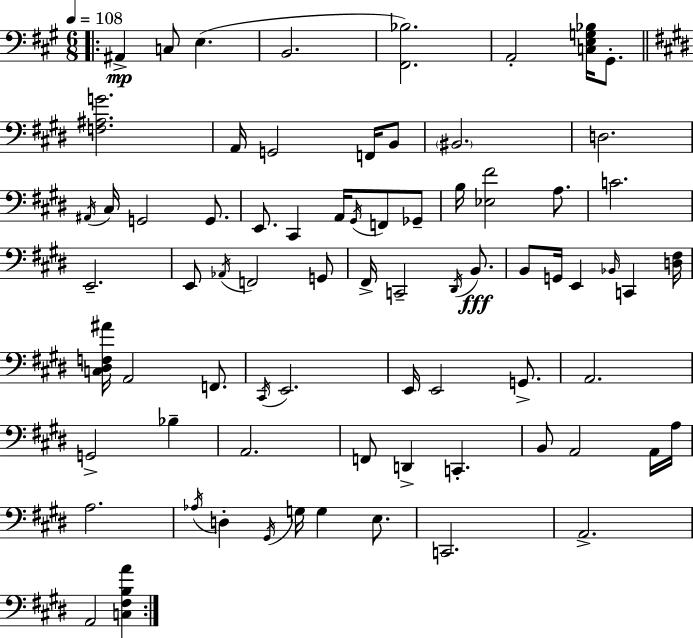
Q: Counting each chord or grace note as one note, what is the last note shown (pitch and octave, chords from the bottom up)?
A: [C3,F#3,B3,A4]